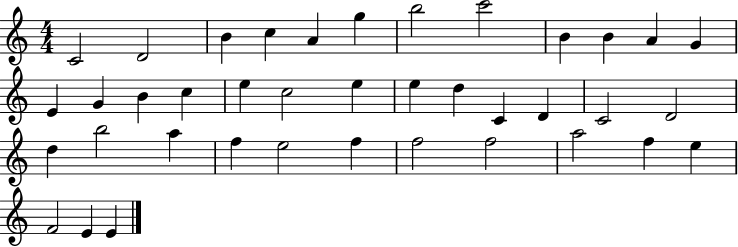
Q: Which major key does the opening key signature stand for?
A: C major